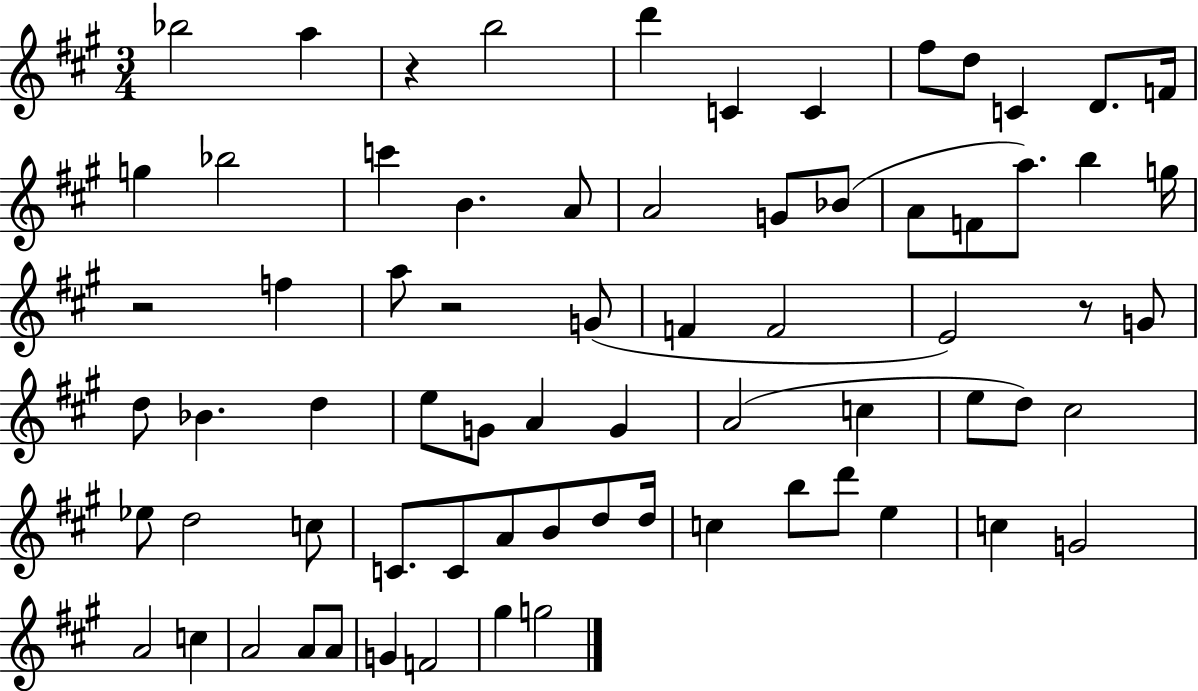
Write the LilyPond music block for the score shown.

{
  \clef treble
  \numericTimeSignature
  \time 3/4
  \key a \major
  bes''2 a''4 | r4 b''2 | d'''4 c'4 c'4 | fis''8 d''8 c'4 d'8. f'16 | \break g''4 bes''2 | c'''4 b'4. a'8 | a'2 g'8 bes'8( | a'8 f'8 a''8.) b''4 g''16 | \break r2 f''4 | a''8 r2 g'8( | f'4 f'2 | e'2) r8 g'8 | \break d''8 bes'4. d''4 | e''8 g'8 a'4 g'4 | a'2( c''4 | e''8 d''8) cis''2 | \break ees''8 d''2 c''8 | c'8. c'8 a'8 b'8 d''8 d''16 | c''4 b''8 d'''8 e''4 | c''4 g'2 | \break a'2 c''4 | a'2 a'8 a'8 | g'4 f'2 | gis''4 g''2 | \break \bar "|."
}